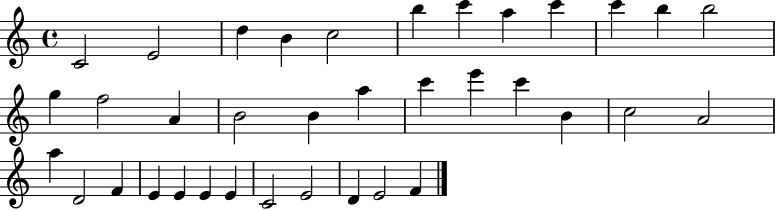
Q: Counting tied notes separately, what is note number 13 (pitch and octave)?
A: G5